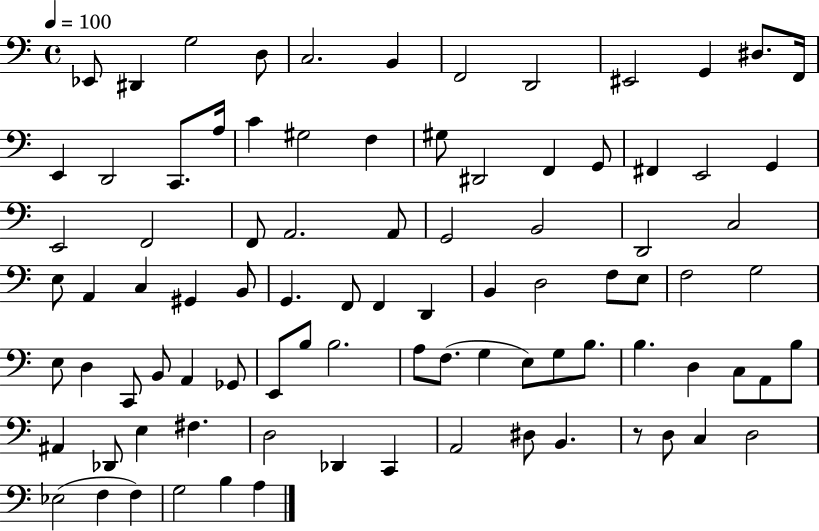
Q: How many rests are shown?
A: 1